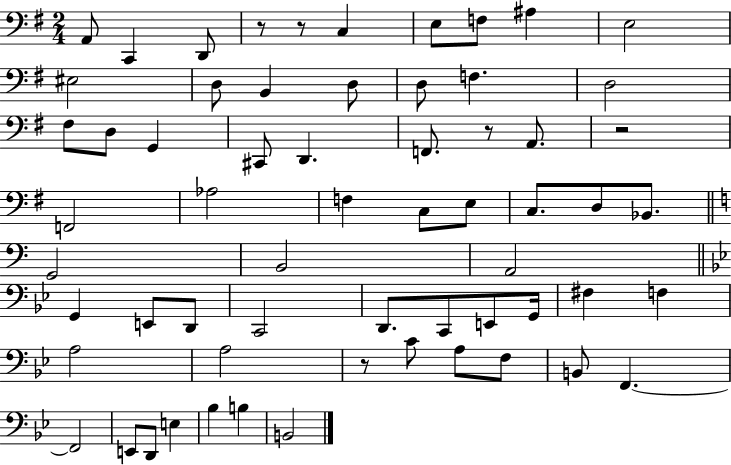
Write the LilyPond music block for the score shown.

{
  \clef bass
  \numericTimeSignature
  \time 2/4
  \key g \major
  a,8 c,4 d,8 | r8 r8 c4 | e8 f8 ais4 | e2 | \break eis2 | d8 b,4 d8 | d8 f4. | d2 | \break fis8 d8 g,4 | cis,8 d,4. | f,8. r8 a,8. | r2 | \break f,2 | aes2 | f4 c8 e8 | c8. d8 bes,8. | \break \bar "||" \break \key c \major g,2 | b,2 | a,2 | \bar "||" \break \key bes \major g,4 e,8 d,8 | c,2 | d,8. c,8 e,8 g,16 | fis4 f4 | \break a2 | a2 | r8 c'8 a8 f8 | b,8 f,4.~ | \break f,2 | e,8 d,8 e4 | bes4 b4 | b,2 | \break \bar "|."
}